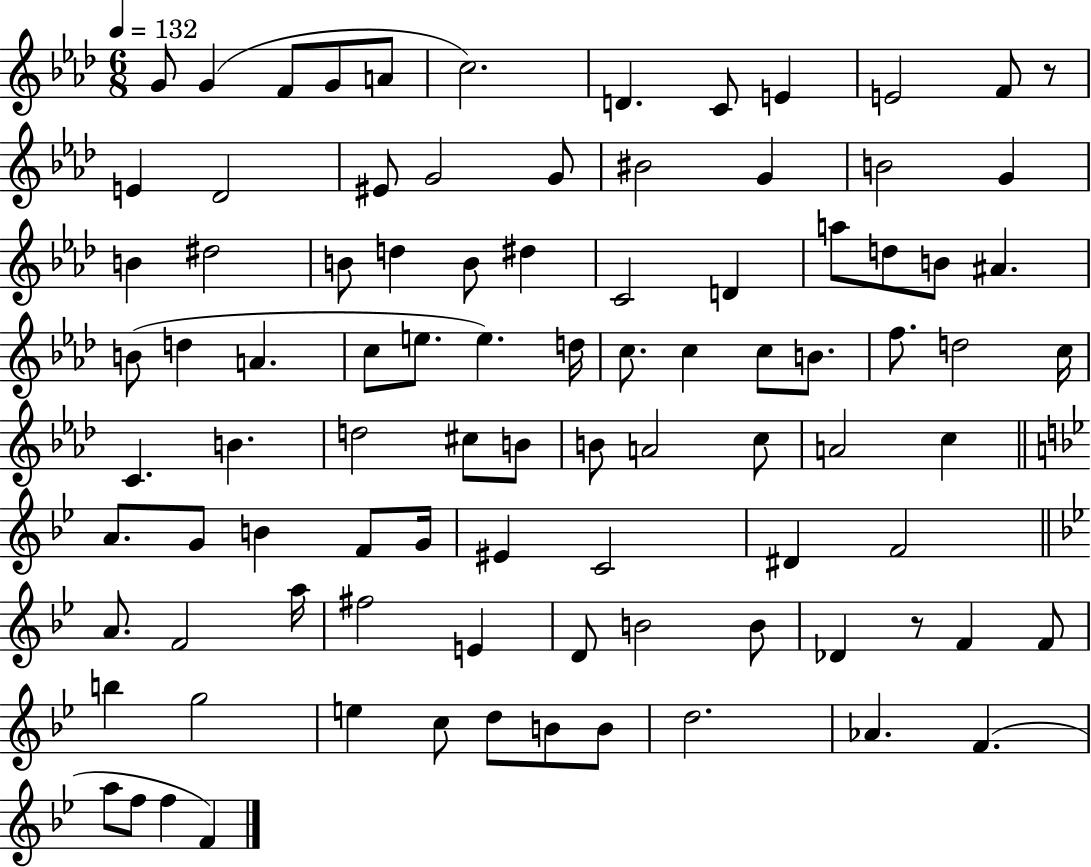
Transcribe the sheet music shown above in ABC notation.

X:1
T:
M:6/8
L:1/8
Q:1/4=132
K:Ab
G (G2 F G =A | c6) | =D3 C =E2 | =E4 F z |
=E2 D4 | ^E G4 G | ^B4 G2 | =B4 G2 |
=B2 ^d4 | =B =d2 =B ^d2 | C4 =D2 | =a =d =B ^A3 |
(=B =d2 =A3 | c =e3/2 =e3) =d/2 | c3/2 c2 c =B3/2 | f3/2 =d4 c/2 |
C3 =B3 | =d4 ^c =B | =B =A4 c | =A4 c2 ||
K:Bb
A3/2 G =B2 F G/2 | ^E2 C4 | ^D2 F4 ||
K:Bb
A3/2 F4 a/2 | ^f4 =E2 | D =B4 =B | _D2 z F2 F |
=b2 g4 | =e2 c d =B =B | d6 | _A3 (F3 |
a f f2 F2) |]